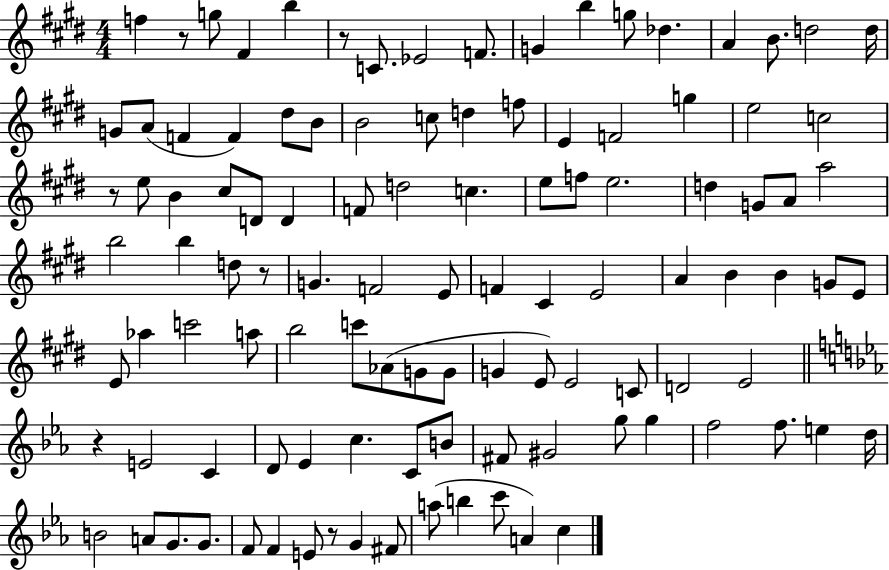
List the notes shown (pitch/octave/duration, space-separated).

F5/q R/e G5/e F#4/q B5/q R/e C4/e. Eb4/h F4/e. G4/q B5/q G5/e Db5/q. A4/q B4/e. D5/h D5/s G4/e A4/e F4/q F4/q D#5/e B4/e B4/h C5/e D5/q F5/e E4/q F4/h G5/q E5/h C5/h R/e E5/e B4/q C#5/e D4/e D4/q F4/e D5/h C5/q. E5/e F5/e E5/h. D5/q G4/e A4/e A5/h B5/h B5/q D5/e R/e G4/q. F4/h E4/e F4/q C#4/q E4/h A4/q B4/q B4/q G4/e E4/e E4/e Ab5/q C6/h A5/e B5/h C6/e Ab4/e G4/e G4/e G4/q E4/e E4/h C4/e D4/h E4/h R/q E4/h C4/q D4/e Eb4/q C5/q. C4/e B4/e F#4/e G#4/h G5/e G5/q F5/h F5/e. E5/q D5/s B4/h A4/e G4/e. G4/e. F4/e F4/q E4/e R/e G4/q F#4/e A5/e B5/q C6/e A4/q C5/q